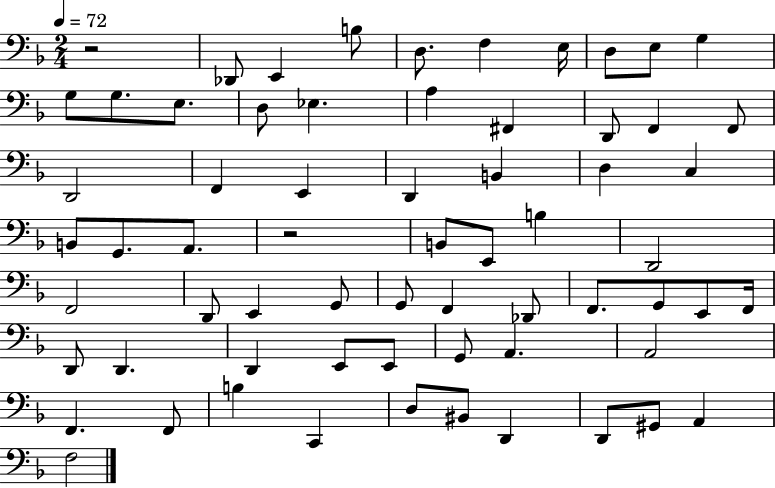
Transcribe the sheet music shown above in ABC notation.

X:1
T:
M:2/4
L:1/8
Q:1/4=72
K:F clef=bass
z4 | _D,, E,,2 =B, | D,3/2 F,2 E,/2 | D, E, G,2 |
G, G,3/2 E,3/2 | D, _E,3 | A,2 ^F,,2 | D,, F,,2 F,, |
D,,4 | F,,2 E,,2 | D,,2 =B,,2 | D,2 C,2 |
=B,, G,,3/2 A,,3/2 | z4 | =B,, E,, =B,2 | D,,4 |
F,,4 | D,, E,,2 G,, | G,, F,,2 _D,, | F,,3/2 G,, E,, F,,/2 |
D,, D,,3 | D,,2 E,, E,, | G,, A,,3 | A,,4 |
F,,3 F,, | =B,2 C,,2 | D, ^B,, D,,2 | D,, ^G,, A,,2 |
F,4 |]